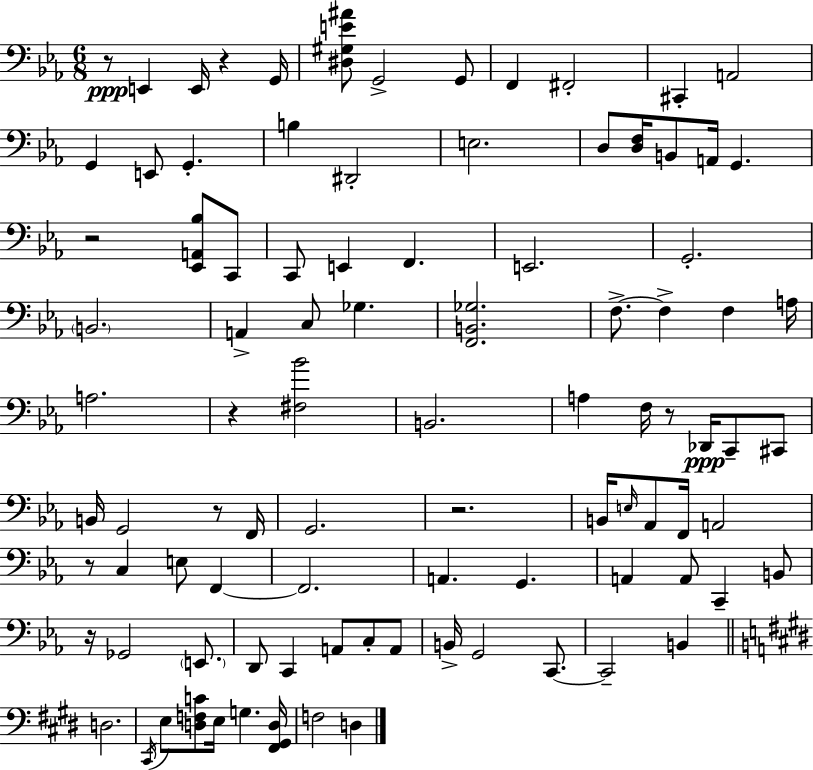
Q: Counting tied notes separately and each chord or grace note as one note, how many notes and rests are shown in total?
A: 94